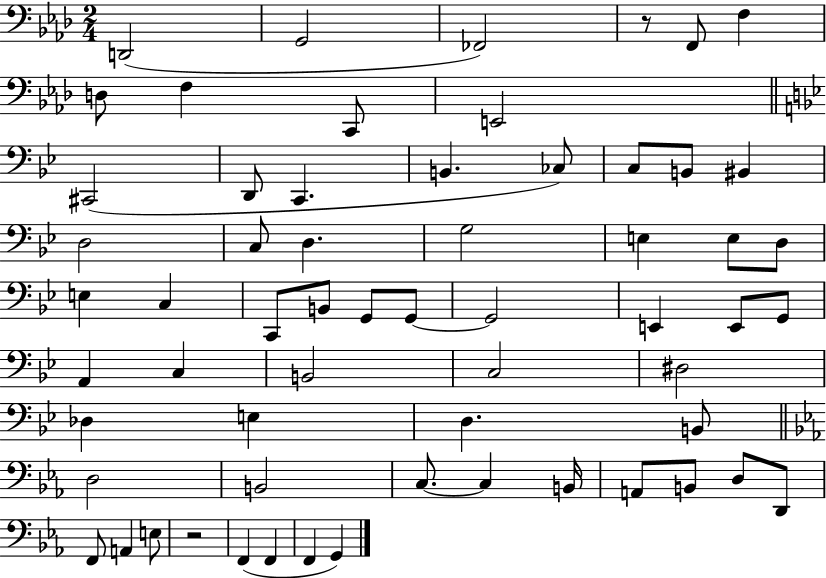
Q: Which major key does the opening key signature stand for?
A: Ab major